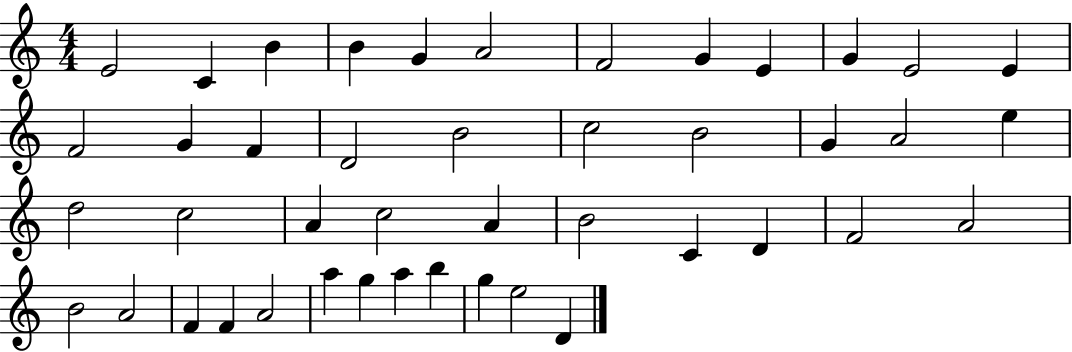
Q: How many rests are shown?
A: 0